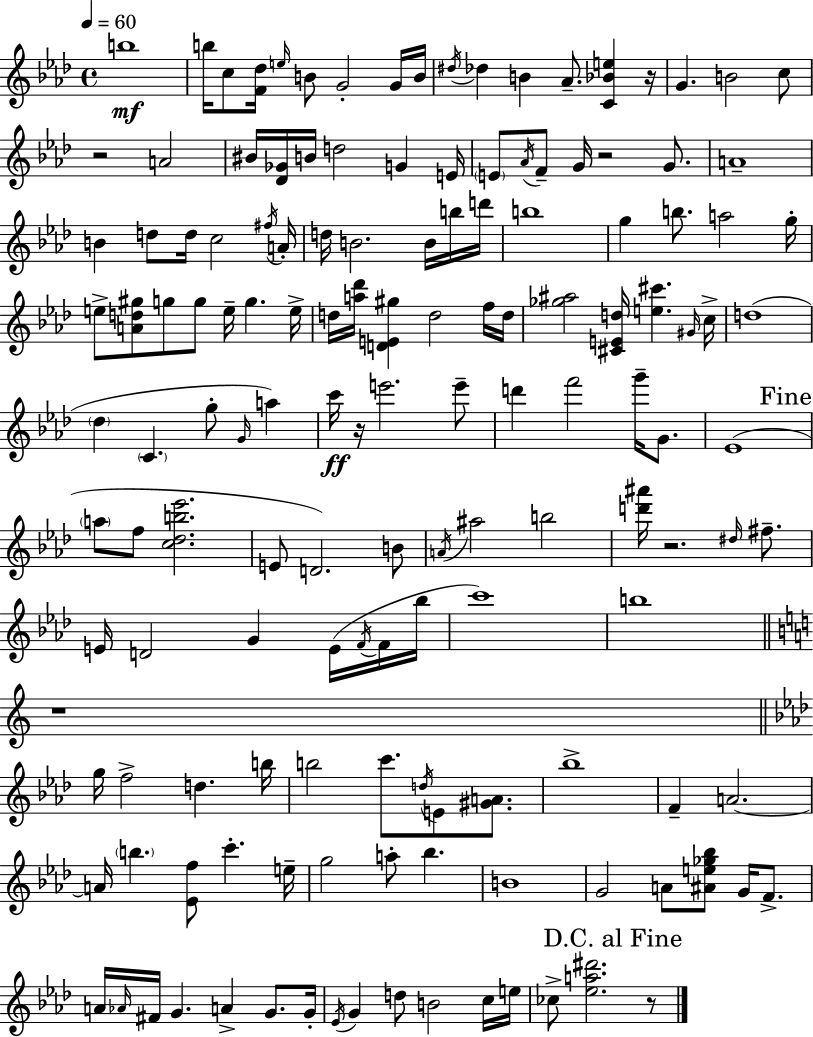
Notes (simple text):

B5/w B5/s C5/e [F4,Db5]/s {E5/s} B4/e G4/h G4/s B4/s {D#5/s} Db5/q B4/q Ab4/e. [C4,Bb4,E5]/q R/s G4/q. B4/h C5/e R/h A4/h B#4/s [Db4,Gb4]/s B4/s D5/h G4/q E4/s E4/e {Ab4/s} F4/e G4/s R/h G4/e. A4/w B4/q D5/e D5/s C5/h {F#5/s} A4/s D5/s B4/h. B4/s B5/s D6/s B5/w G5/q B5/e. A5/h G5/s E5/e [A4,D5,G#5]/e G5/e G5/e E5/s G5/q. E5/s D5/s [A5,Db6]/s [D4,E4,G#5]/q D5/h F5/s D5/s [Gb5,A#5]/h [C#4,E4,D5]/s [E5,C#6]/q. {G#4/s} C5/s D5/w Db5/q C4/q. G5/e {G4/s} A5/q C6/s R/s E6/h. E6/e D6/q F6/h G6/s G4/e. Eb4/w A5/e F5/e [C5,Db5,B5,Eb6]/h. E4/e D4/h. B4/e {A4/s} A#5/h B5/h [D6,A#6]/s R/h. {D#5/s} F#5/e. E4/s D4/h G4/q E4/s {F4/s} F4/s Bb5/s C6/w B5/w R/w G5/s F5/h D5/q. B5/s B5/h C6/e. {D5/s} E4/e [G#4,A4]/e. Bb5/w F4/q A4/h. A4/s B5/q. [Eb4,F5]/e C6/q. E5/s G5/h A5/e Bb5/q. B4/w G4/h A4/e [A#4,E5,Gb5,Bb5]/e G4/s F4/e. A4/s {Ab4/s} F#4/s G4/q. A4/q G4/e. G4/s {Eb4/s} G4/q D5/e B4/h C5/s E5/s Cb5/e [Eb5,A5,D#6]/h. R/e